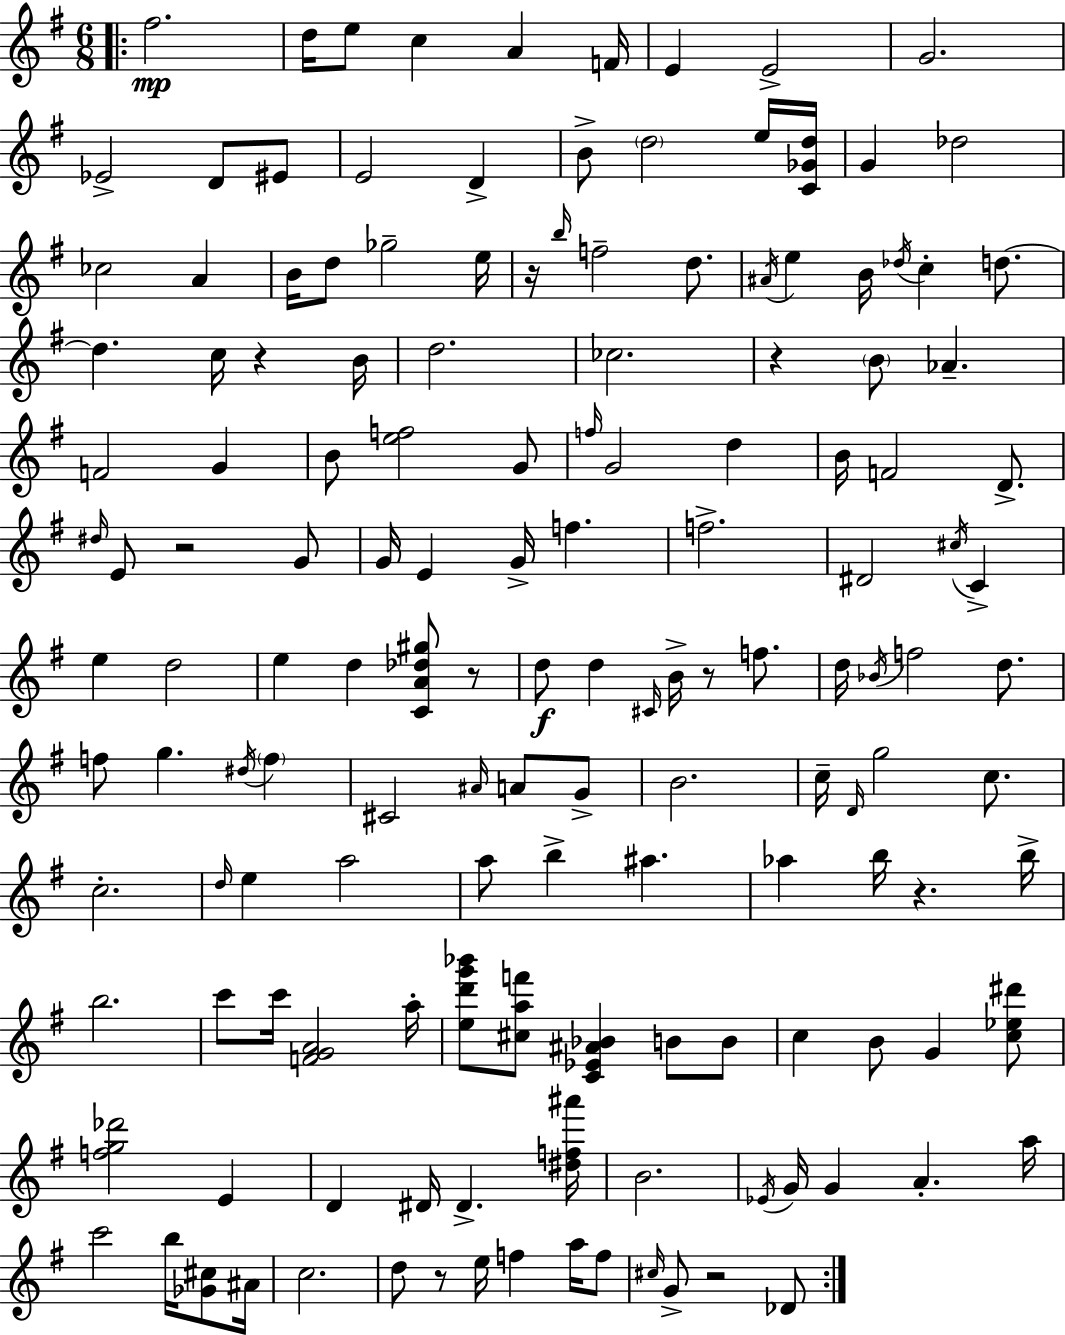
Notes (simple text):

F#5/h. D5/s E5/e C5/q A4/q F4/s E4/q E4/h G4/h. Eb4/h D4/e E#4/e E4/h D4/q B4/e D5/h E5/s [C4,Gb4,D5]/s G4/q Db5/h Cb5/h A4/q B4/s D5/e Gb5/h E5/s R/s {B5/s} F5/h D5/e. {A#4/s} E5/q B4/s {Db5/s} C5/q D5/e. D5/q. C5/s R/q B4/s D5/h. Cb5/h. R/q B4/e Ab4/q. F4/h G4/q B4/e [E5,F5]/h G4/e {F5/s} G4/h D5/q B4/s F4/h D4/e. {D#5/s} E4/e R/h G4/e G4/s E4/q G4/s F5/q. F5/h. D#4/h {C#5/s} C4/q E5/q D5/h E5/q D5/q [C4,A4,Db5,G#5]/e R/e D5/e D5/q {C#4/s} B4/s R/e F5/e. D5/s {Bb4/s} F5/h D5/e. F5/e G5/q. {D#5/s} F5/q C#4/h {A#4/s} A4/e G4/e B4/h. C5/s {D4/s} G5/h C5/e. C5/h. {D5/s} E5/q A5/h A5/e B5/q A#5/q. Ab5/q B5/s R/q. B5/s B5/h. C6/e C6/s [F4,G4,A4]/h A5/s [E5,D6,G6,Bb6]/e [C#5,A5,F6]/e [C4,Eb4,A#4,Bb4]/q B4/e B4/e C5/q B4/e G4/q [C5,Eb5,D#6]/e [F5,G5,Db6]/h E4/q D4/q D#4/s D#4/q. [D#5,F5,A#6]/s B4/h. {Eb4/s} G4/s G4/q A4/q. A5/s C6/h B5/s [Gb4,C#5]/e A#4/s C5/h. D5/e R/e E5/s F5/q A5/s F5/e {C#5/s} G4/e R/h Db4/e